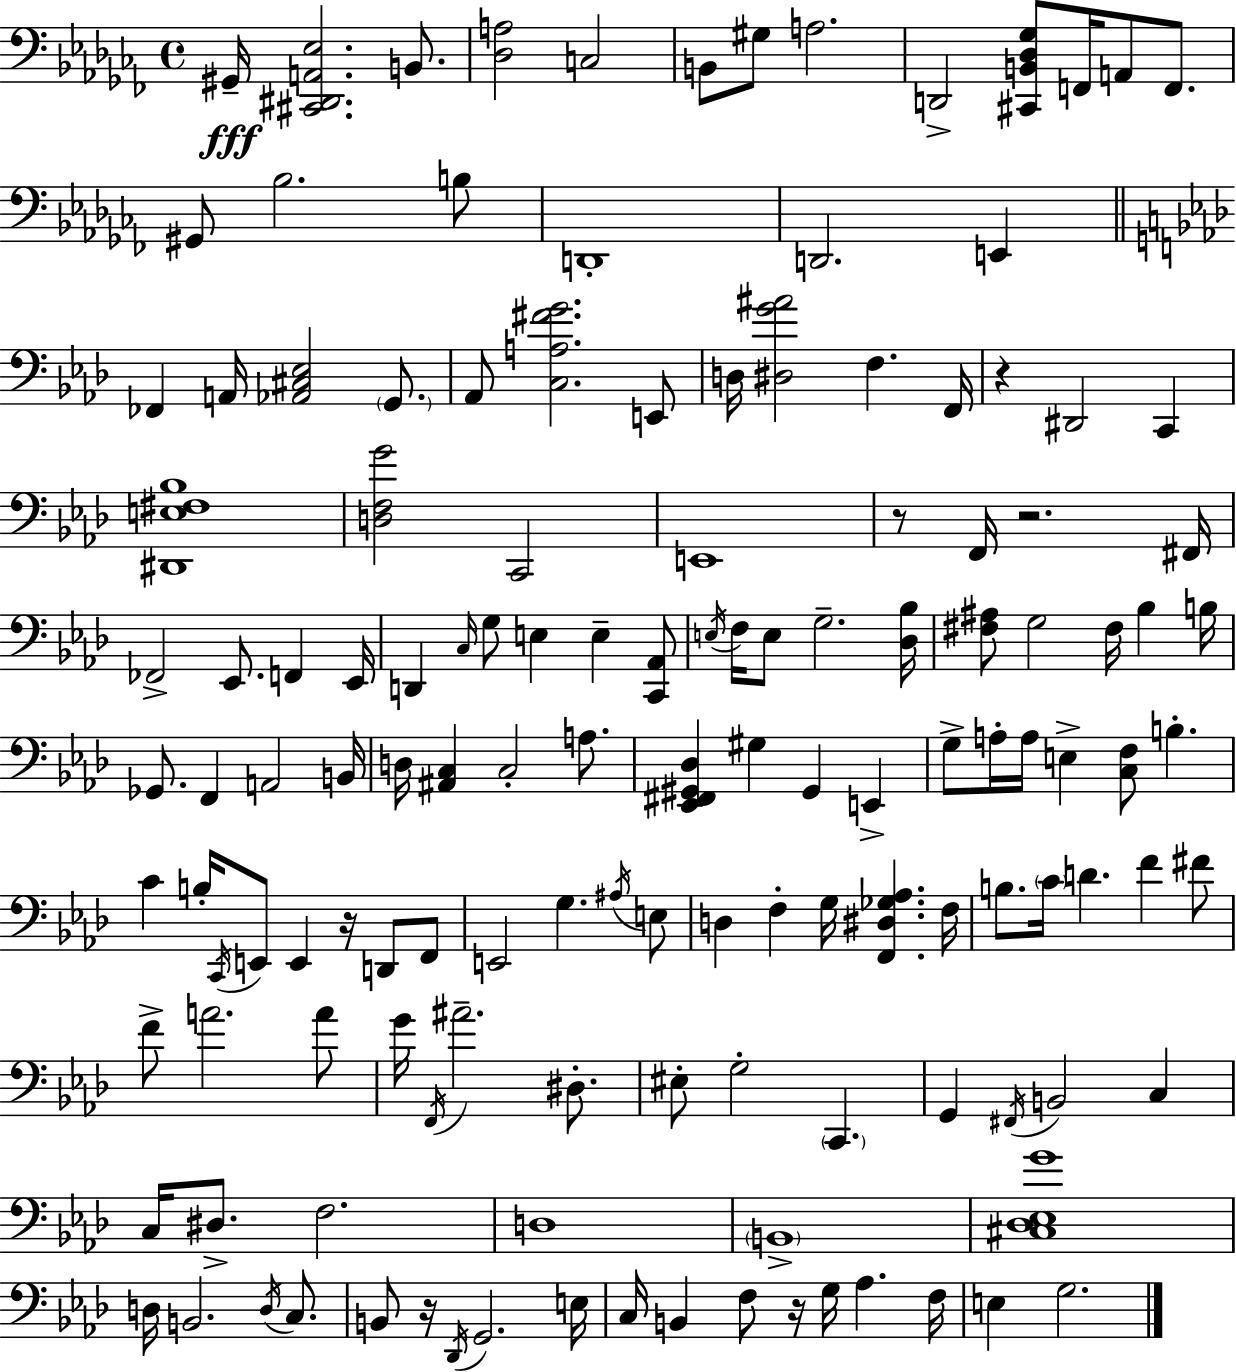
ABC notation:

X:1
T:
M:C
L:1/8
K:Abm clef=bass
!fff!!tenuto!^G,,/2 [^C,,^D,,=A,,E,]6 =B,,3/2 | [D,=A,]4 =C,4 | =B,, ^G, =A,6 | !accent!=D,,4 [^C,,=B,,_D,G,] =F,,/2 =A,, =F,,3/2 |
^G,, B,6 =B, | .=D,,8 | =D,,6 =E,,2 ||
K:Ab clef=bass
_F,,2 =A,,/2 [_A,,^C,E,]4 G,,3/2 | A,, [C,=A,^FG]6 =E,, | =D,/2 [^D,G^A]4 F,3 F,,/2 | z2 ^D,,4 C,,2 |
[^D,,=E,^F,B,]8 | [=D,F,G]4 C,,4 | =E,,8 | z F,,/2 z6 ^F,,/2 |
!accent!_F,,4 E,,3/2 =F,,2 E,,/2 | =D,,2 {C,/2} G, =E,2 !tenuto!=E,2 [C,,A,,] | {/=E,/2} F,/2 =E, !tenuto!G,6 [D,B,]/2 | [^F,^A,] G,4 ^F,/2 B,2 =B,/2 |
_G,,3/2 F,,2 =A,,4 =B,,/2 | =D,/2 [^A,,C,]2 .C,4 =A,3/2 | [E,,^F,,^G,,D,]2 ^G,2 ^G,,2 !accent!=E,,2 | !accent!G, .=A,/2 =A,/2 !accent!=E,2 [C,F,] .=B,3 |
C2 .=B,/2 {/C,,/2} =E,, =E,,2 z/2 =D,, F,, | =E,,4 G,3 {/^A,/2} =E, | =D,2 .F,2 G,/2 [F,,^D,_G,A,]3 F,/2 | =B,3/2 C/2 =D3 F2 ^F |
!accent!F =A6 =A | G/2 {/F,,/2} !tenuto!^A6 .^D,3/2 | .^E, .G,4 C,,3 | G,,2 {/^F,,/2} =B,,4 C,2 |
C,/2 !accent!^D,3/2 F,6 | =D,8 | !accent!=B,,8 | [^C,D,E,G]8 |
=D,/2 =B,,6 {/=D,/2} C,3/2 | =B,, z/2 {/D,,/2} G,,6 =E,/2 | C,/2 =B,,2 F, z/2 G,/2 A,3 F,/2 | =E,2 G,6 |]